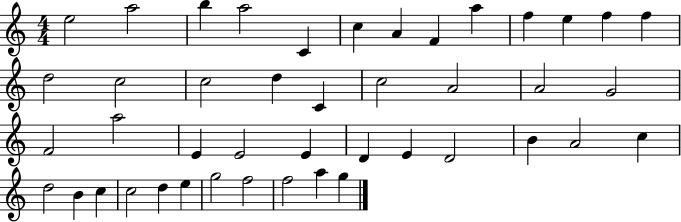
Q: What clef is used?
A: treble